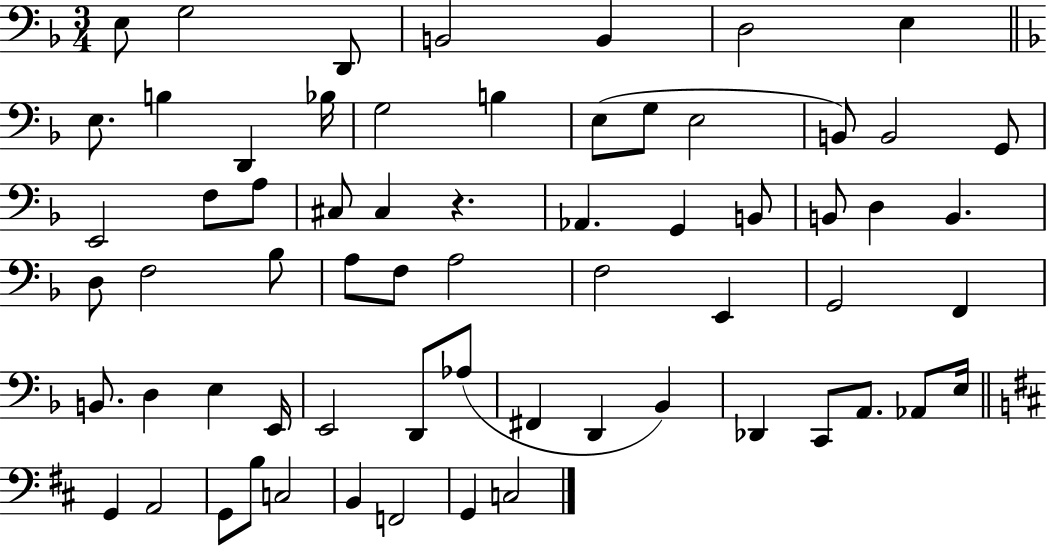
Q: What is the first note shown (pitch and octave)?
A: E3